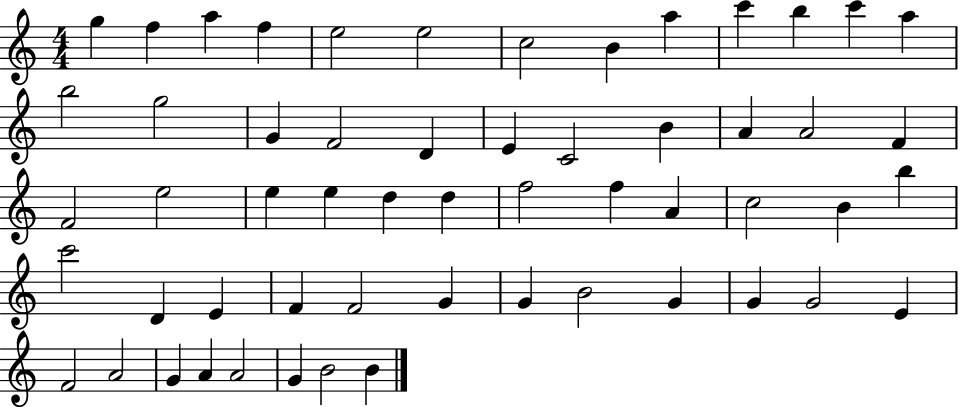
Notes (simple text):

G5/q F5/q A5/q F5/q E5/h E5/h C5/h B4/q A5/q C6/q B5/q C6/q A5/q B5/h G5/h G4/q F4/h D4/q E4/q C4/h B4/q A4/q A4/h F4/q F4/h E5/h E5/q E5/q D5/q D5/q F5/h F5/q A4/q C5/h B4/q B5/q C6/h D4/q E4/q F4/q F4/h G4/q G4/q B4/h G4/q G4/q G4/h E4/q F4/h A4/h G4/q A4/q A4/h G4/q B4/h B4/q